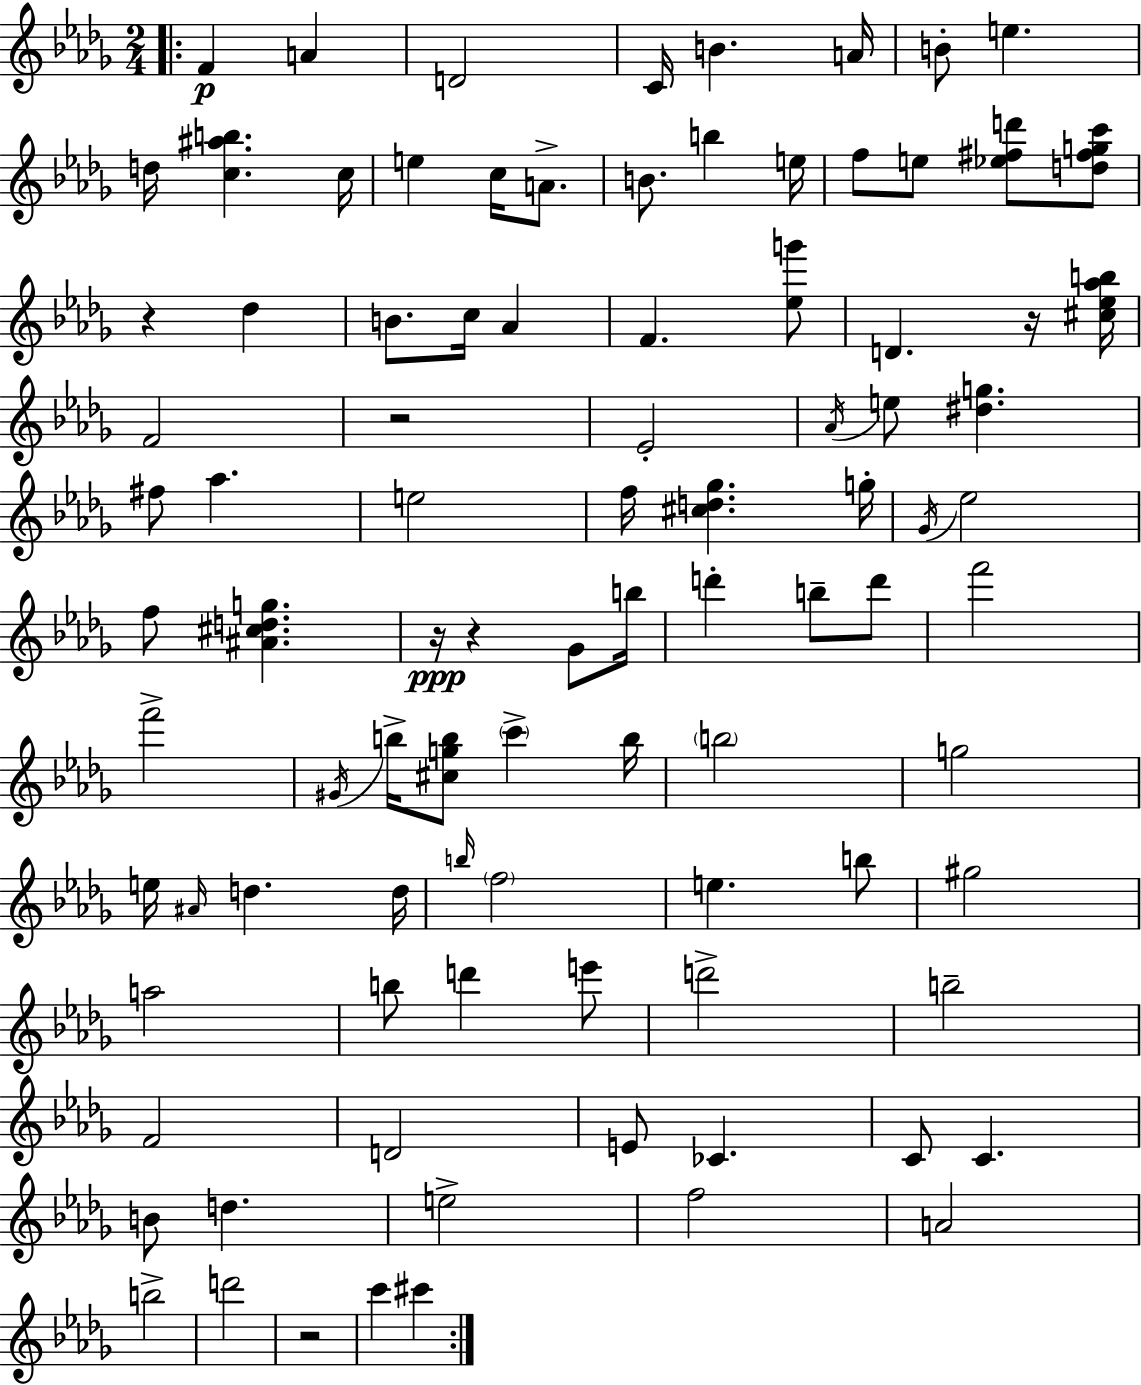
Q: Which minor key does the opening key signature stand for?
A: Bb minor